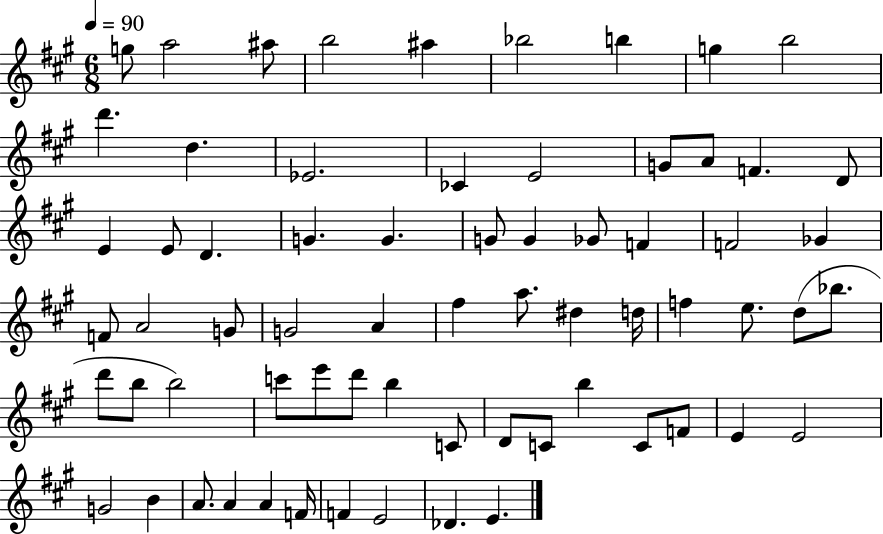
G5/e A5/h A#5/e B5/h A#5/q Bb5/h B5/q G5/q B5/h D6/q. D5/q. Eb4/h. Cb4/q E4/h G4/e A4/e F4/q. D4/e E4/q E4/e D4/q. G4/q. G4/q. G4/e G4/q Gb4/e F4/q F4/h Gb4/q F4/e A4/h G4/e G4/h A4/q F#5/q A5/e. D#5/q D5/s F5/q E5/e. D5/e Bb5/e. D6/e B5/e B5/h C6/e E6/e D6/e B5/q C4/e D4/e C4/e B5/q C4/e F4/e E4/q E4/h G4/h B4/q A4/e. A4/q A4/q F4/s F4/q E4/h Db4/q. E4/q.